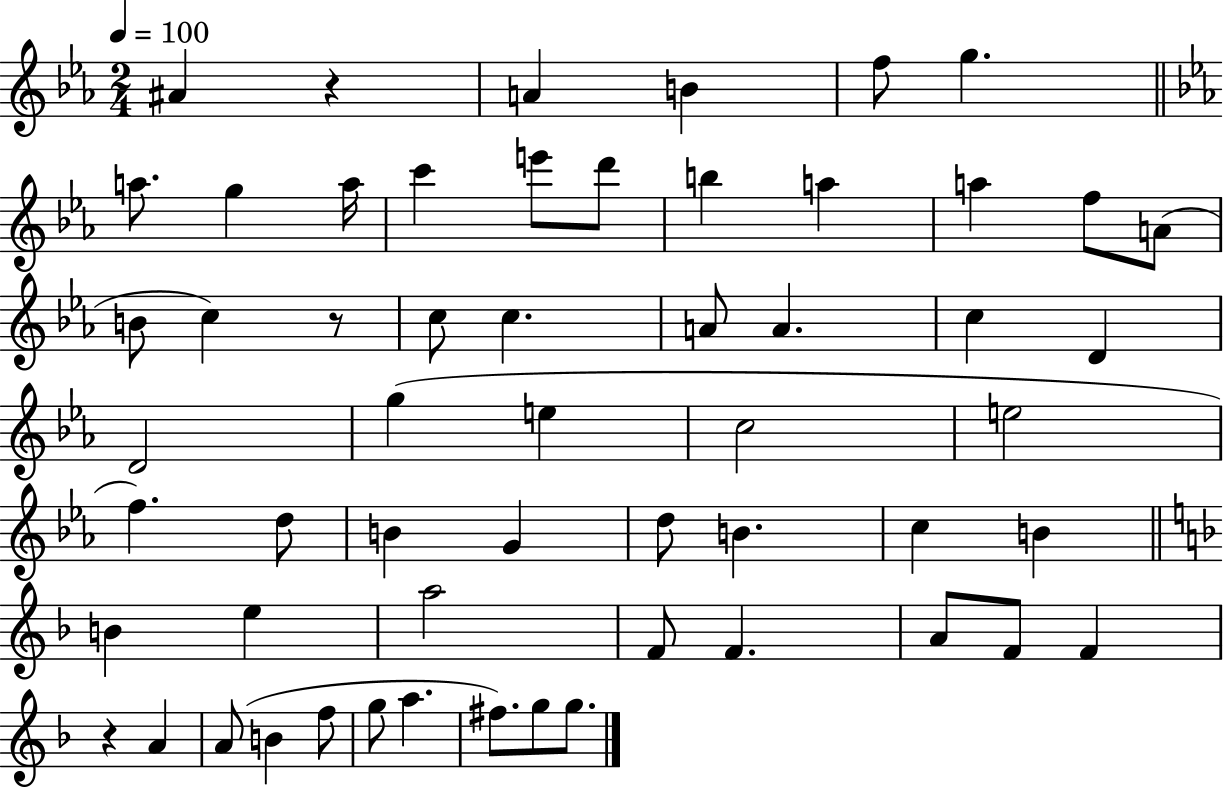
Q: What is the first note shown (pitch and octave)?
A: A#4